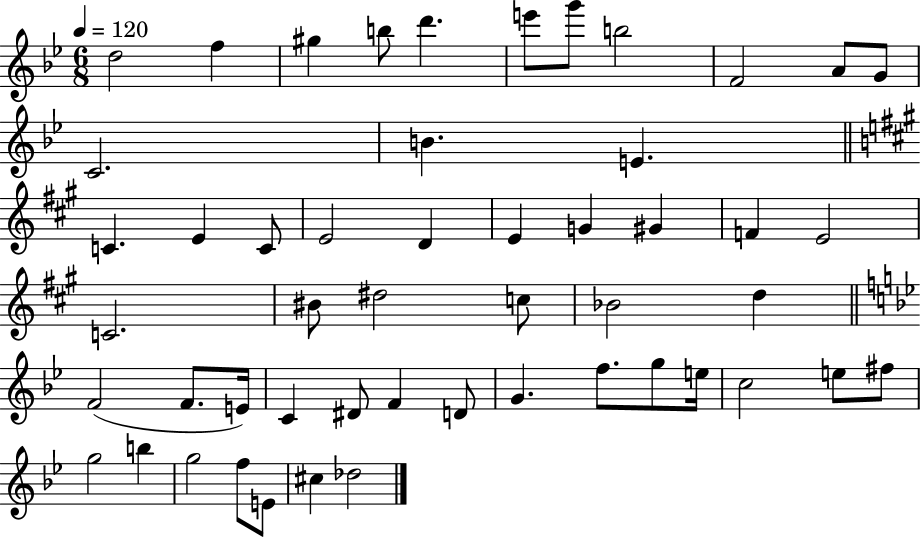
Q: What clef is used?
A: treble